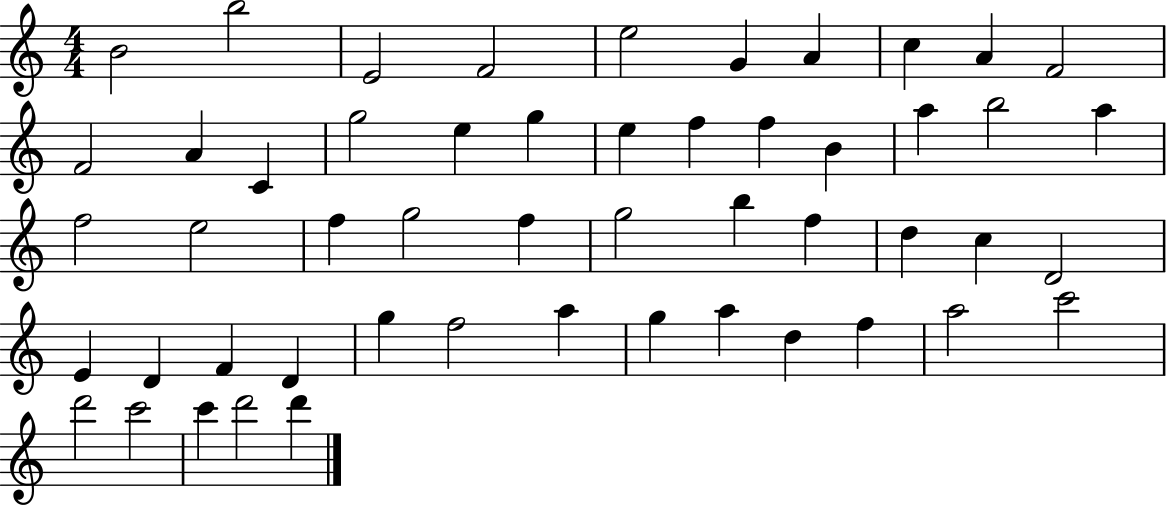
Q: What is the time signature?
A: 4/4